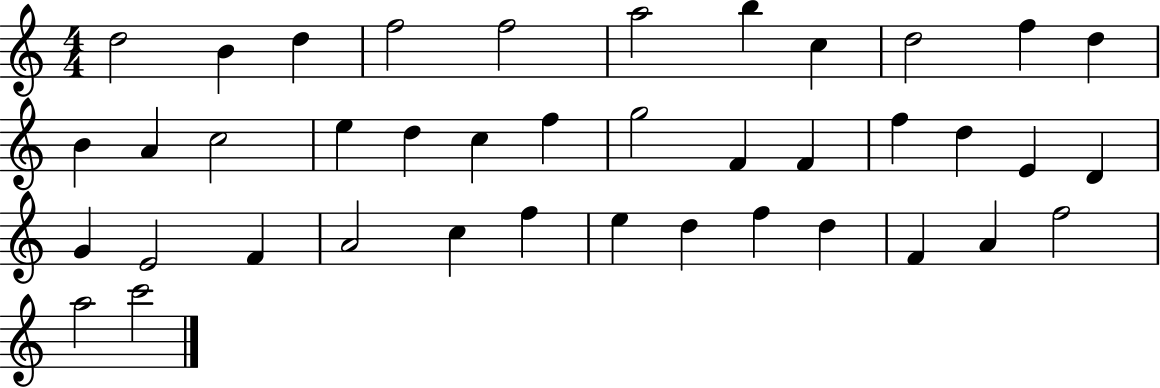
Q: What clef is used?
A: treble